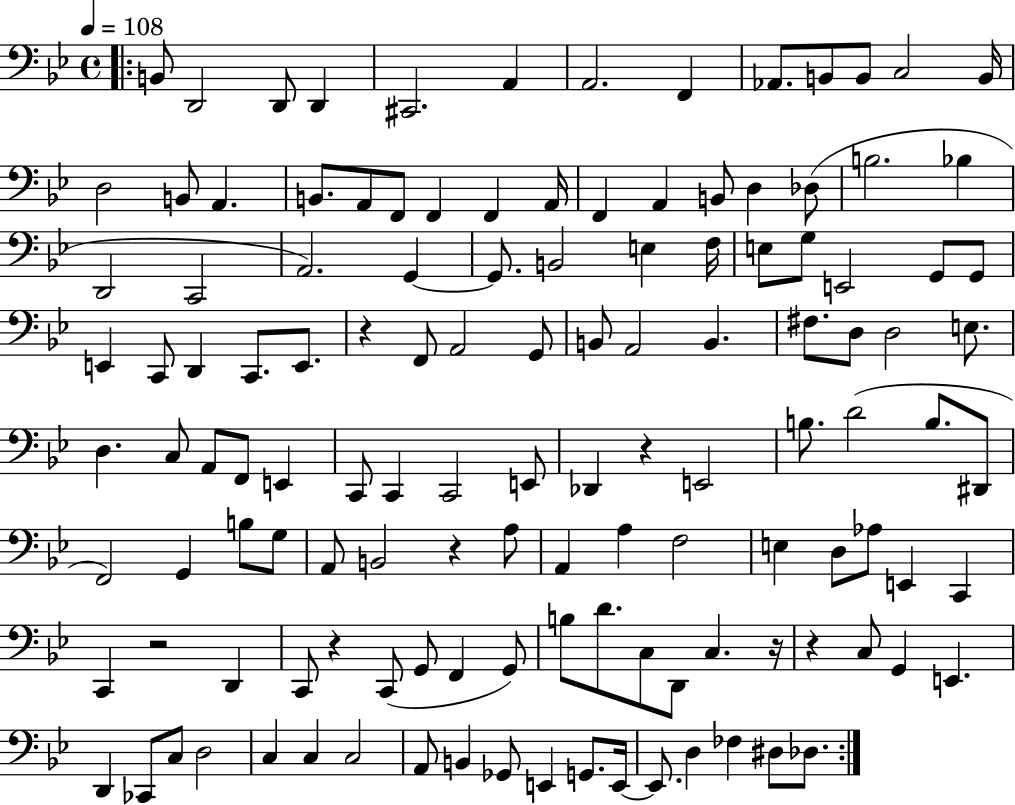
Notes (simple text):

B2/e D2/h D2/e D2/q C#2/h. A2/q A2/h. F2/q Ab2/e. B2/e B2/e C3/h B2/s D3/h B2/e A2/q. B2/e. A2/e F2/e F2/q F2/q A2/s F2/q A2/q B2/e D3/q Db3/e B3/h. Bb3/q D2/h C2/h A2/h. G2/q G2/e. B2/h E3/q F3/s E3/e G3/e E2/h G2/e G2/e E2/q C2/e D2/q C2/e. E2/e. R/q F2/e A2/h G2/e B2/e A2/h B2/q. F#3/e. D3/e D3/h E3/e. D3/q. C3/e A2/e F2/e E2/q C2/e C2/q C2/h E2/e Db2/q R/q E2/h B3/e. D4/h B3/e. D#2/e F2/h G2/q B3/e G3/e A2/e B2/h R/q A3/e A2/q A3/q F3/h E3/q D3/e Ab3/e E2/q C2/q C2/q R/h D2/q C2/e R/q C2/e G2/e F2/q G2/e B3/e D4/e. C3/e D2/e C3/q. R/s R/q C3/e G2/q E2/q. D2/q Cb2/e C3/e D3/h C3/q C3/q C3/h A2/e B2/q Gb2/e E2/q G2/e. E2/s E2/e. D3/q Fb3/q D#3/e Db3/e.